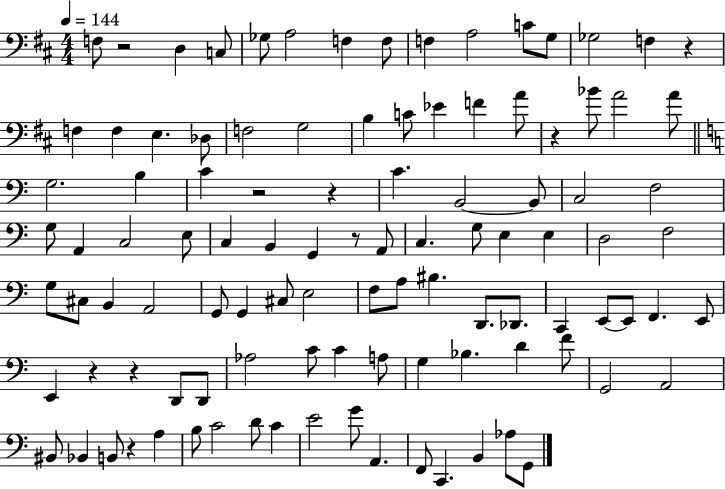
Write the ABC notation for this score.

X:1
T:
M:4/4
L:1/8
Q:1/4=144
K:D clef=bass
=F, z4 D,2 =C, | _G, A,4 =F,2 =F, | =F,2 A,4 =C G, | _G,4 =F,2 z2 |
=F,2 =F,2 E,3 _D, | =F,4 G,4 | B,2 =C _E2 =F2 A | z2 _B A4 A ||
K:C clef=bass
G,6 B,2 | C2 z4 z2 | C3 B,,4- B,, | C,4 F,4 |
G, A,,2 C,4 E, | C,2 B,,2 G,,2 z A,, | C,3 G, E,2 E,2 | D,4 F,4 |
G, ^C, B,,2 A,,4 | G,, G,,2 ^C, E,4 | F, A, ^B,3 D,,3/2 _D,,3/2 | C,,2 E,,- E,, F,,3 E,, |
E,,2 z2 z2 D,, D,, | _A,4 C C2 =A, | G,2 _B,3 D2 F | G,,4 A,,4 |
^B,, _B,,2 =B,, z2 A,2 | B, C4 D C2 | E4 G A,,3 | F,, C,,3 B,,2 _A, G,, |]